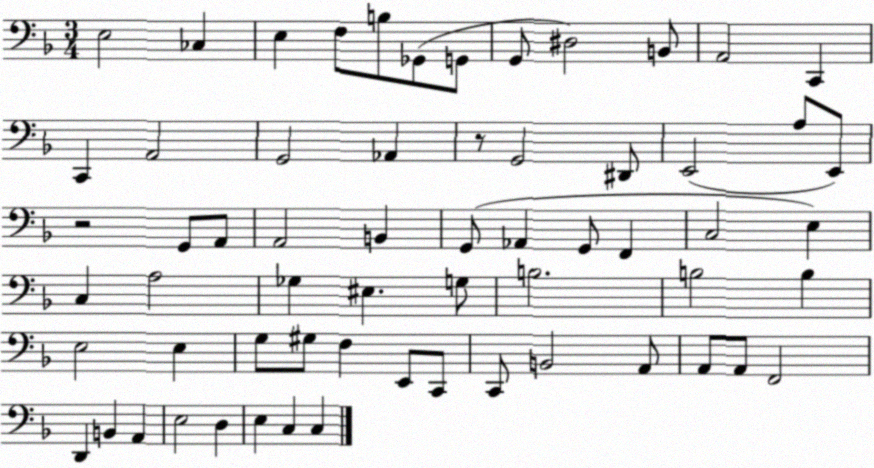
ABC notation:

X:1
T:
M:3/4
L:1/8
K:F clef=bass
E,4 _C,2 | E,2 F, =B, (_G,, =G,, | G,, ^D,4) =B,, | A,,4 C,,2 |
C,,2 A,,4 | G,,4 _A,,2 | z G,,4 ^D,, | (E,,4 A, E,,) |
z4 G,, A,, | A,,4 =B,,2 | (G,, _A,,2 G,, F,,2 | C,4 E,2) |
C,2 A,4 | _G,2 ^E,3 =G, | =B,6 | =B,4 =B,2 |
E,4 E,2 | G, ^G, F,2 E,, C,, | C,, =B,,4 A,, | A,, A,, F,,4 |
D,,2 =B,,2 A,,2 | E,4 D,2 | E,2 C,2 C,2 |]